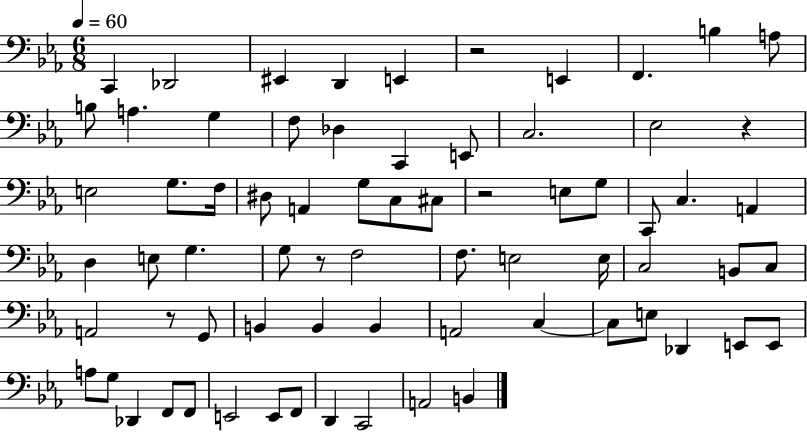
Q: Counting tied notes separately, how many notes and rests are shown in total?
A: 71